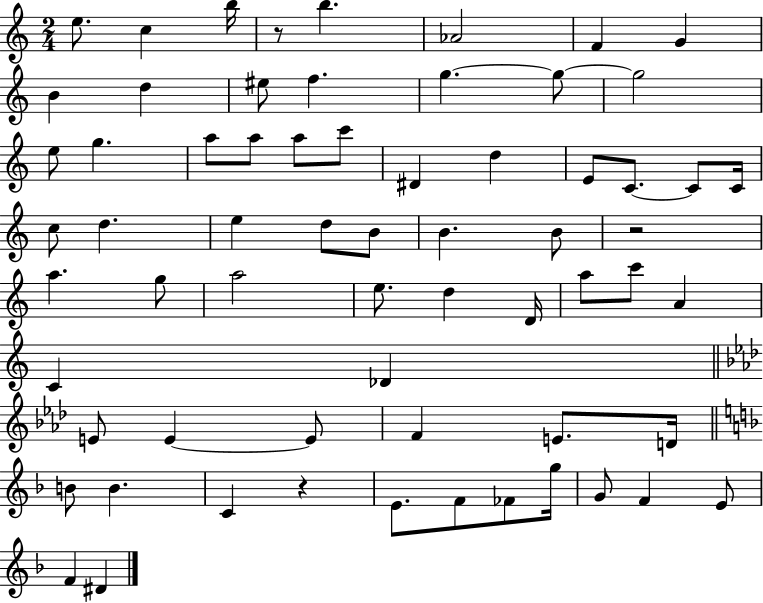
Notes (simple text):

E5/e. C5/q B5/s R/e B5/q. Ab4/h F4/q G4/q B4/q D5/q E#5/e F5/q. G5/q. G5/e G5/h E5/e G5/q. A5/e A5/e A5/e C6/e D#4/q D5/q E4/e C4/e. C4/e C4/s C5/e D5/q. E5/q D5/e B4/e B4/q. B4/e R/h A5/q. G5/e A5/h E5/e. D5/q D4/s A5/e C6/e A4/q C4/q Db4/q E4/e E4/q E4/e F4/q E4/e. D4/s B4/e B4/q. C4/q R/q E4/e. F4/e Fb4/e G5/s G4/e F4/q E4/e F4/q D#4/q